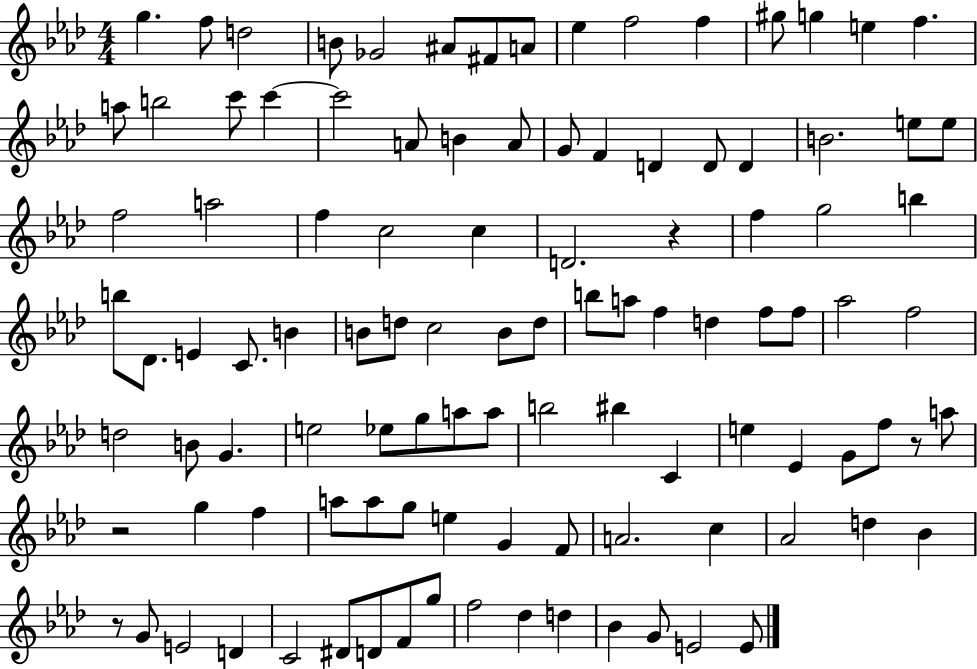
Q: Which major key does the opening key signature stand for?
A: Ab major